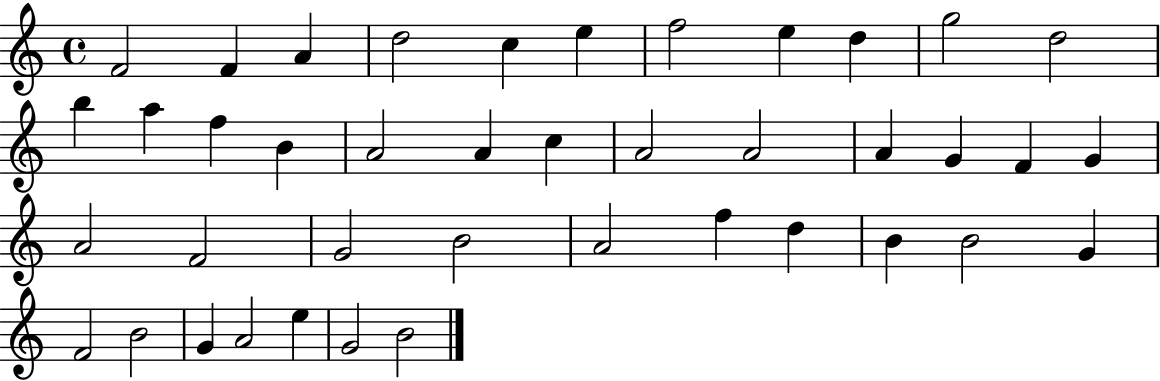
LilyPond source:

{
  \clef treble
  \time 4/4
  \defaultTimeSignature
  \key c \major
  f'2 f'4 a'4 | d''2 c''4 e''4 | f''2 e''4 d''4 | g''2 d''2 | \break b''4 a''4 f''4 b'4 | a'2 a'4 c''4 | a'2 a'2 | a'4 g'4 f'4 g'4 | \break a'2 f'2 | g'2 b'2 | a'2 f''4 d''4 | b'4 b'2 g'4 | \break f'2 b'2 | g'4 a'2 e''4 | g'2 b'2 | \bar "|."
}